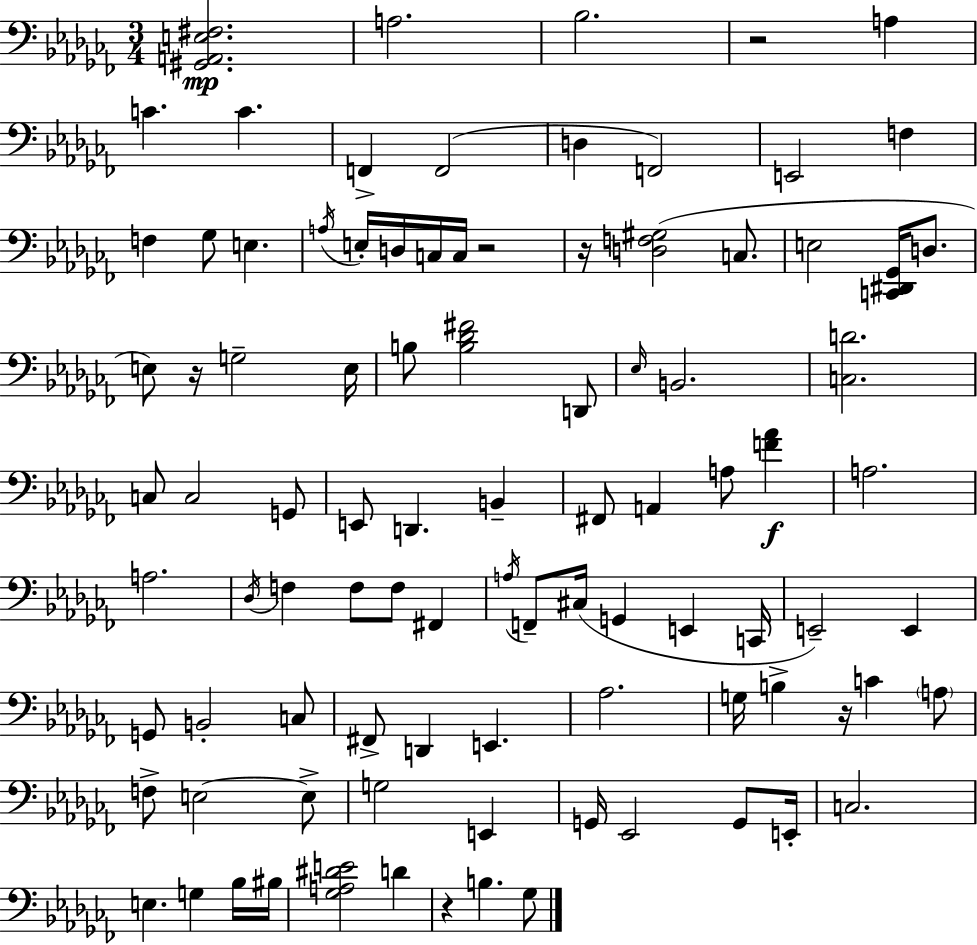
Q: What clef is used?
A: bass